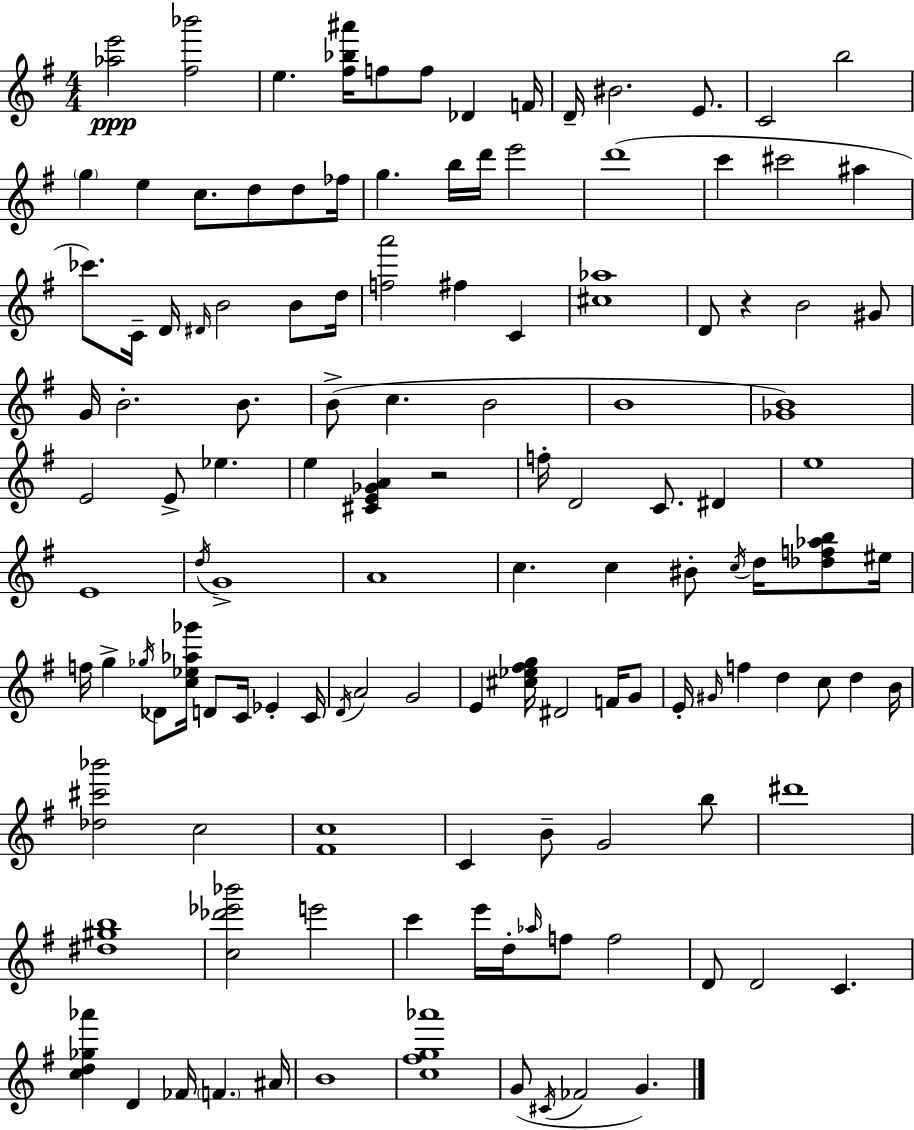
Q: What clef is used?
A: treble